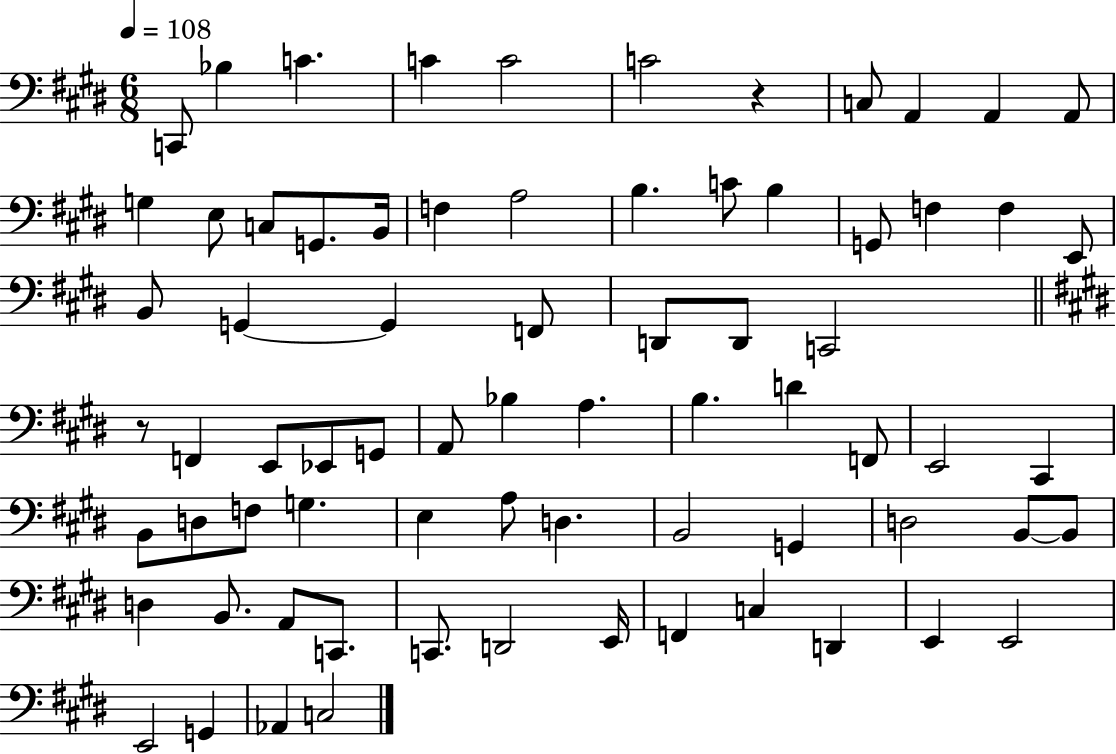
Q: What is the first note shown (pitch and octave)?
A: C2